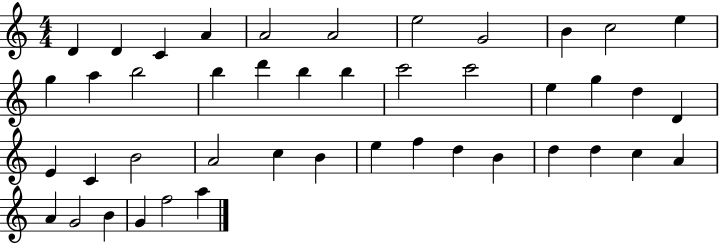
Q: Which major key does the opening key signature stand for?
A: C major